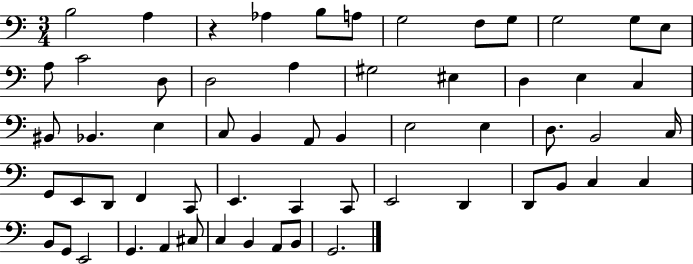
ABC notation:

X:1
T:
M:3/4
L:1/8
K:C clef=bass
B,4 A,2 | z2 _A,2 B, =A, | G,4 F, G, | G,4 G, E, |
A, C4 D, | D,4 A,2 | ^G,4 ^E,2 | D,2 E,2 C,2 |
^B,, _B,,3 E,2 | C, B,,2 A,, B,,2 | E,4 E,2 | D,3/2 B,,4 C,/2 |
G,, E,, D,, F,,2 C,, | E,,3 C,,2 C,, | E,,4 D,,2 | D,, B,, C,2 C,2 |
B,, G,, E,,4 | G,,3 A,,2 ^C, | C,2 B,,2 A,, B,, | G,,6 |]